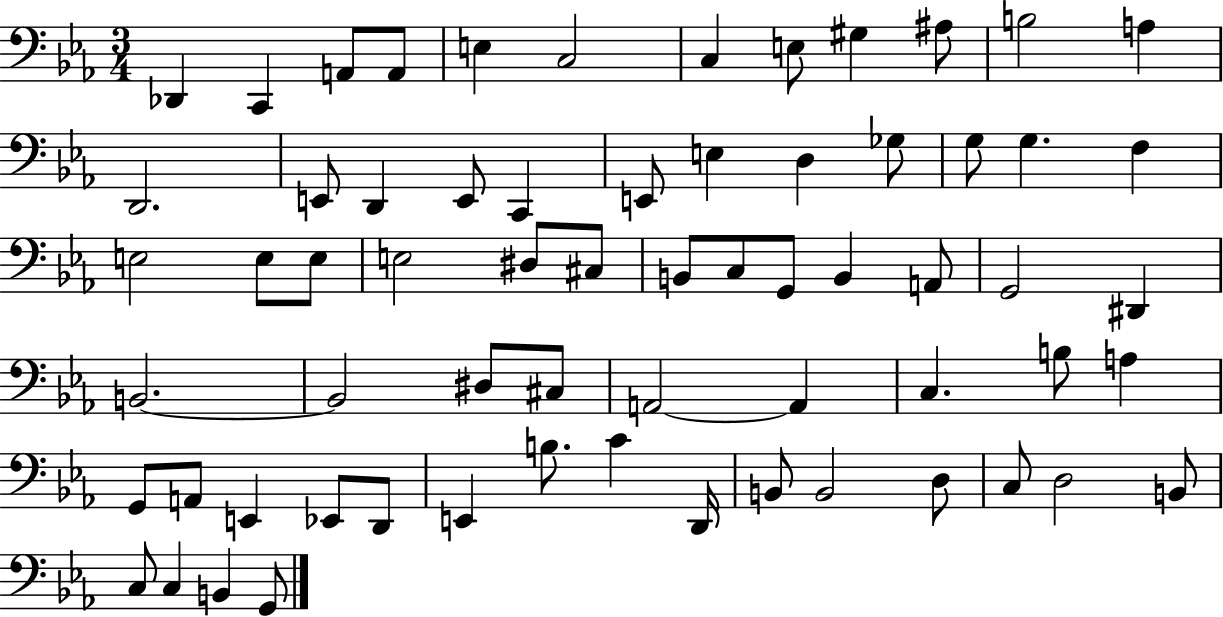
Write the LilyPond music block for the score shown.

{
  \clef bass
  \numericTimeSignature
  \time 3/4
  \key ees \major
  des,4 c,4 a,8 a,8 | e4 c2 | c4 e8 gis4 ais8 | b2 a4 | \break d,2. | e,8 d,4 e,8 c,4 | e,8 e4 d4 ges8 | g8 g4. f4 | \break e2 e8 e8 | e2 dis8 cis8 | b,8 c8 g,8 b,4 a,8 | g,2 dis,4 | \break b,2.~ | b,2 dis8 cis8 | a,2~ a,4 | c4. b8 a4 | \break g,8 a,8 e,4 ees,8 d,8 | e,4 b8. c'4 d,16 | b,8 b,2 d8 | c8 d2 b,8 | \break c8 c4 b,4 g,8 | \bar "|."
}